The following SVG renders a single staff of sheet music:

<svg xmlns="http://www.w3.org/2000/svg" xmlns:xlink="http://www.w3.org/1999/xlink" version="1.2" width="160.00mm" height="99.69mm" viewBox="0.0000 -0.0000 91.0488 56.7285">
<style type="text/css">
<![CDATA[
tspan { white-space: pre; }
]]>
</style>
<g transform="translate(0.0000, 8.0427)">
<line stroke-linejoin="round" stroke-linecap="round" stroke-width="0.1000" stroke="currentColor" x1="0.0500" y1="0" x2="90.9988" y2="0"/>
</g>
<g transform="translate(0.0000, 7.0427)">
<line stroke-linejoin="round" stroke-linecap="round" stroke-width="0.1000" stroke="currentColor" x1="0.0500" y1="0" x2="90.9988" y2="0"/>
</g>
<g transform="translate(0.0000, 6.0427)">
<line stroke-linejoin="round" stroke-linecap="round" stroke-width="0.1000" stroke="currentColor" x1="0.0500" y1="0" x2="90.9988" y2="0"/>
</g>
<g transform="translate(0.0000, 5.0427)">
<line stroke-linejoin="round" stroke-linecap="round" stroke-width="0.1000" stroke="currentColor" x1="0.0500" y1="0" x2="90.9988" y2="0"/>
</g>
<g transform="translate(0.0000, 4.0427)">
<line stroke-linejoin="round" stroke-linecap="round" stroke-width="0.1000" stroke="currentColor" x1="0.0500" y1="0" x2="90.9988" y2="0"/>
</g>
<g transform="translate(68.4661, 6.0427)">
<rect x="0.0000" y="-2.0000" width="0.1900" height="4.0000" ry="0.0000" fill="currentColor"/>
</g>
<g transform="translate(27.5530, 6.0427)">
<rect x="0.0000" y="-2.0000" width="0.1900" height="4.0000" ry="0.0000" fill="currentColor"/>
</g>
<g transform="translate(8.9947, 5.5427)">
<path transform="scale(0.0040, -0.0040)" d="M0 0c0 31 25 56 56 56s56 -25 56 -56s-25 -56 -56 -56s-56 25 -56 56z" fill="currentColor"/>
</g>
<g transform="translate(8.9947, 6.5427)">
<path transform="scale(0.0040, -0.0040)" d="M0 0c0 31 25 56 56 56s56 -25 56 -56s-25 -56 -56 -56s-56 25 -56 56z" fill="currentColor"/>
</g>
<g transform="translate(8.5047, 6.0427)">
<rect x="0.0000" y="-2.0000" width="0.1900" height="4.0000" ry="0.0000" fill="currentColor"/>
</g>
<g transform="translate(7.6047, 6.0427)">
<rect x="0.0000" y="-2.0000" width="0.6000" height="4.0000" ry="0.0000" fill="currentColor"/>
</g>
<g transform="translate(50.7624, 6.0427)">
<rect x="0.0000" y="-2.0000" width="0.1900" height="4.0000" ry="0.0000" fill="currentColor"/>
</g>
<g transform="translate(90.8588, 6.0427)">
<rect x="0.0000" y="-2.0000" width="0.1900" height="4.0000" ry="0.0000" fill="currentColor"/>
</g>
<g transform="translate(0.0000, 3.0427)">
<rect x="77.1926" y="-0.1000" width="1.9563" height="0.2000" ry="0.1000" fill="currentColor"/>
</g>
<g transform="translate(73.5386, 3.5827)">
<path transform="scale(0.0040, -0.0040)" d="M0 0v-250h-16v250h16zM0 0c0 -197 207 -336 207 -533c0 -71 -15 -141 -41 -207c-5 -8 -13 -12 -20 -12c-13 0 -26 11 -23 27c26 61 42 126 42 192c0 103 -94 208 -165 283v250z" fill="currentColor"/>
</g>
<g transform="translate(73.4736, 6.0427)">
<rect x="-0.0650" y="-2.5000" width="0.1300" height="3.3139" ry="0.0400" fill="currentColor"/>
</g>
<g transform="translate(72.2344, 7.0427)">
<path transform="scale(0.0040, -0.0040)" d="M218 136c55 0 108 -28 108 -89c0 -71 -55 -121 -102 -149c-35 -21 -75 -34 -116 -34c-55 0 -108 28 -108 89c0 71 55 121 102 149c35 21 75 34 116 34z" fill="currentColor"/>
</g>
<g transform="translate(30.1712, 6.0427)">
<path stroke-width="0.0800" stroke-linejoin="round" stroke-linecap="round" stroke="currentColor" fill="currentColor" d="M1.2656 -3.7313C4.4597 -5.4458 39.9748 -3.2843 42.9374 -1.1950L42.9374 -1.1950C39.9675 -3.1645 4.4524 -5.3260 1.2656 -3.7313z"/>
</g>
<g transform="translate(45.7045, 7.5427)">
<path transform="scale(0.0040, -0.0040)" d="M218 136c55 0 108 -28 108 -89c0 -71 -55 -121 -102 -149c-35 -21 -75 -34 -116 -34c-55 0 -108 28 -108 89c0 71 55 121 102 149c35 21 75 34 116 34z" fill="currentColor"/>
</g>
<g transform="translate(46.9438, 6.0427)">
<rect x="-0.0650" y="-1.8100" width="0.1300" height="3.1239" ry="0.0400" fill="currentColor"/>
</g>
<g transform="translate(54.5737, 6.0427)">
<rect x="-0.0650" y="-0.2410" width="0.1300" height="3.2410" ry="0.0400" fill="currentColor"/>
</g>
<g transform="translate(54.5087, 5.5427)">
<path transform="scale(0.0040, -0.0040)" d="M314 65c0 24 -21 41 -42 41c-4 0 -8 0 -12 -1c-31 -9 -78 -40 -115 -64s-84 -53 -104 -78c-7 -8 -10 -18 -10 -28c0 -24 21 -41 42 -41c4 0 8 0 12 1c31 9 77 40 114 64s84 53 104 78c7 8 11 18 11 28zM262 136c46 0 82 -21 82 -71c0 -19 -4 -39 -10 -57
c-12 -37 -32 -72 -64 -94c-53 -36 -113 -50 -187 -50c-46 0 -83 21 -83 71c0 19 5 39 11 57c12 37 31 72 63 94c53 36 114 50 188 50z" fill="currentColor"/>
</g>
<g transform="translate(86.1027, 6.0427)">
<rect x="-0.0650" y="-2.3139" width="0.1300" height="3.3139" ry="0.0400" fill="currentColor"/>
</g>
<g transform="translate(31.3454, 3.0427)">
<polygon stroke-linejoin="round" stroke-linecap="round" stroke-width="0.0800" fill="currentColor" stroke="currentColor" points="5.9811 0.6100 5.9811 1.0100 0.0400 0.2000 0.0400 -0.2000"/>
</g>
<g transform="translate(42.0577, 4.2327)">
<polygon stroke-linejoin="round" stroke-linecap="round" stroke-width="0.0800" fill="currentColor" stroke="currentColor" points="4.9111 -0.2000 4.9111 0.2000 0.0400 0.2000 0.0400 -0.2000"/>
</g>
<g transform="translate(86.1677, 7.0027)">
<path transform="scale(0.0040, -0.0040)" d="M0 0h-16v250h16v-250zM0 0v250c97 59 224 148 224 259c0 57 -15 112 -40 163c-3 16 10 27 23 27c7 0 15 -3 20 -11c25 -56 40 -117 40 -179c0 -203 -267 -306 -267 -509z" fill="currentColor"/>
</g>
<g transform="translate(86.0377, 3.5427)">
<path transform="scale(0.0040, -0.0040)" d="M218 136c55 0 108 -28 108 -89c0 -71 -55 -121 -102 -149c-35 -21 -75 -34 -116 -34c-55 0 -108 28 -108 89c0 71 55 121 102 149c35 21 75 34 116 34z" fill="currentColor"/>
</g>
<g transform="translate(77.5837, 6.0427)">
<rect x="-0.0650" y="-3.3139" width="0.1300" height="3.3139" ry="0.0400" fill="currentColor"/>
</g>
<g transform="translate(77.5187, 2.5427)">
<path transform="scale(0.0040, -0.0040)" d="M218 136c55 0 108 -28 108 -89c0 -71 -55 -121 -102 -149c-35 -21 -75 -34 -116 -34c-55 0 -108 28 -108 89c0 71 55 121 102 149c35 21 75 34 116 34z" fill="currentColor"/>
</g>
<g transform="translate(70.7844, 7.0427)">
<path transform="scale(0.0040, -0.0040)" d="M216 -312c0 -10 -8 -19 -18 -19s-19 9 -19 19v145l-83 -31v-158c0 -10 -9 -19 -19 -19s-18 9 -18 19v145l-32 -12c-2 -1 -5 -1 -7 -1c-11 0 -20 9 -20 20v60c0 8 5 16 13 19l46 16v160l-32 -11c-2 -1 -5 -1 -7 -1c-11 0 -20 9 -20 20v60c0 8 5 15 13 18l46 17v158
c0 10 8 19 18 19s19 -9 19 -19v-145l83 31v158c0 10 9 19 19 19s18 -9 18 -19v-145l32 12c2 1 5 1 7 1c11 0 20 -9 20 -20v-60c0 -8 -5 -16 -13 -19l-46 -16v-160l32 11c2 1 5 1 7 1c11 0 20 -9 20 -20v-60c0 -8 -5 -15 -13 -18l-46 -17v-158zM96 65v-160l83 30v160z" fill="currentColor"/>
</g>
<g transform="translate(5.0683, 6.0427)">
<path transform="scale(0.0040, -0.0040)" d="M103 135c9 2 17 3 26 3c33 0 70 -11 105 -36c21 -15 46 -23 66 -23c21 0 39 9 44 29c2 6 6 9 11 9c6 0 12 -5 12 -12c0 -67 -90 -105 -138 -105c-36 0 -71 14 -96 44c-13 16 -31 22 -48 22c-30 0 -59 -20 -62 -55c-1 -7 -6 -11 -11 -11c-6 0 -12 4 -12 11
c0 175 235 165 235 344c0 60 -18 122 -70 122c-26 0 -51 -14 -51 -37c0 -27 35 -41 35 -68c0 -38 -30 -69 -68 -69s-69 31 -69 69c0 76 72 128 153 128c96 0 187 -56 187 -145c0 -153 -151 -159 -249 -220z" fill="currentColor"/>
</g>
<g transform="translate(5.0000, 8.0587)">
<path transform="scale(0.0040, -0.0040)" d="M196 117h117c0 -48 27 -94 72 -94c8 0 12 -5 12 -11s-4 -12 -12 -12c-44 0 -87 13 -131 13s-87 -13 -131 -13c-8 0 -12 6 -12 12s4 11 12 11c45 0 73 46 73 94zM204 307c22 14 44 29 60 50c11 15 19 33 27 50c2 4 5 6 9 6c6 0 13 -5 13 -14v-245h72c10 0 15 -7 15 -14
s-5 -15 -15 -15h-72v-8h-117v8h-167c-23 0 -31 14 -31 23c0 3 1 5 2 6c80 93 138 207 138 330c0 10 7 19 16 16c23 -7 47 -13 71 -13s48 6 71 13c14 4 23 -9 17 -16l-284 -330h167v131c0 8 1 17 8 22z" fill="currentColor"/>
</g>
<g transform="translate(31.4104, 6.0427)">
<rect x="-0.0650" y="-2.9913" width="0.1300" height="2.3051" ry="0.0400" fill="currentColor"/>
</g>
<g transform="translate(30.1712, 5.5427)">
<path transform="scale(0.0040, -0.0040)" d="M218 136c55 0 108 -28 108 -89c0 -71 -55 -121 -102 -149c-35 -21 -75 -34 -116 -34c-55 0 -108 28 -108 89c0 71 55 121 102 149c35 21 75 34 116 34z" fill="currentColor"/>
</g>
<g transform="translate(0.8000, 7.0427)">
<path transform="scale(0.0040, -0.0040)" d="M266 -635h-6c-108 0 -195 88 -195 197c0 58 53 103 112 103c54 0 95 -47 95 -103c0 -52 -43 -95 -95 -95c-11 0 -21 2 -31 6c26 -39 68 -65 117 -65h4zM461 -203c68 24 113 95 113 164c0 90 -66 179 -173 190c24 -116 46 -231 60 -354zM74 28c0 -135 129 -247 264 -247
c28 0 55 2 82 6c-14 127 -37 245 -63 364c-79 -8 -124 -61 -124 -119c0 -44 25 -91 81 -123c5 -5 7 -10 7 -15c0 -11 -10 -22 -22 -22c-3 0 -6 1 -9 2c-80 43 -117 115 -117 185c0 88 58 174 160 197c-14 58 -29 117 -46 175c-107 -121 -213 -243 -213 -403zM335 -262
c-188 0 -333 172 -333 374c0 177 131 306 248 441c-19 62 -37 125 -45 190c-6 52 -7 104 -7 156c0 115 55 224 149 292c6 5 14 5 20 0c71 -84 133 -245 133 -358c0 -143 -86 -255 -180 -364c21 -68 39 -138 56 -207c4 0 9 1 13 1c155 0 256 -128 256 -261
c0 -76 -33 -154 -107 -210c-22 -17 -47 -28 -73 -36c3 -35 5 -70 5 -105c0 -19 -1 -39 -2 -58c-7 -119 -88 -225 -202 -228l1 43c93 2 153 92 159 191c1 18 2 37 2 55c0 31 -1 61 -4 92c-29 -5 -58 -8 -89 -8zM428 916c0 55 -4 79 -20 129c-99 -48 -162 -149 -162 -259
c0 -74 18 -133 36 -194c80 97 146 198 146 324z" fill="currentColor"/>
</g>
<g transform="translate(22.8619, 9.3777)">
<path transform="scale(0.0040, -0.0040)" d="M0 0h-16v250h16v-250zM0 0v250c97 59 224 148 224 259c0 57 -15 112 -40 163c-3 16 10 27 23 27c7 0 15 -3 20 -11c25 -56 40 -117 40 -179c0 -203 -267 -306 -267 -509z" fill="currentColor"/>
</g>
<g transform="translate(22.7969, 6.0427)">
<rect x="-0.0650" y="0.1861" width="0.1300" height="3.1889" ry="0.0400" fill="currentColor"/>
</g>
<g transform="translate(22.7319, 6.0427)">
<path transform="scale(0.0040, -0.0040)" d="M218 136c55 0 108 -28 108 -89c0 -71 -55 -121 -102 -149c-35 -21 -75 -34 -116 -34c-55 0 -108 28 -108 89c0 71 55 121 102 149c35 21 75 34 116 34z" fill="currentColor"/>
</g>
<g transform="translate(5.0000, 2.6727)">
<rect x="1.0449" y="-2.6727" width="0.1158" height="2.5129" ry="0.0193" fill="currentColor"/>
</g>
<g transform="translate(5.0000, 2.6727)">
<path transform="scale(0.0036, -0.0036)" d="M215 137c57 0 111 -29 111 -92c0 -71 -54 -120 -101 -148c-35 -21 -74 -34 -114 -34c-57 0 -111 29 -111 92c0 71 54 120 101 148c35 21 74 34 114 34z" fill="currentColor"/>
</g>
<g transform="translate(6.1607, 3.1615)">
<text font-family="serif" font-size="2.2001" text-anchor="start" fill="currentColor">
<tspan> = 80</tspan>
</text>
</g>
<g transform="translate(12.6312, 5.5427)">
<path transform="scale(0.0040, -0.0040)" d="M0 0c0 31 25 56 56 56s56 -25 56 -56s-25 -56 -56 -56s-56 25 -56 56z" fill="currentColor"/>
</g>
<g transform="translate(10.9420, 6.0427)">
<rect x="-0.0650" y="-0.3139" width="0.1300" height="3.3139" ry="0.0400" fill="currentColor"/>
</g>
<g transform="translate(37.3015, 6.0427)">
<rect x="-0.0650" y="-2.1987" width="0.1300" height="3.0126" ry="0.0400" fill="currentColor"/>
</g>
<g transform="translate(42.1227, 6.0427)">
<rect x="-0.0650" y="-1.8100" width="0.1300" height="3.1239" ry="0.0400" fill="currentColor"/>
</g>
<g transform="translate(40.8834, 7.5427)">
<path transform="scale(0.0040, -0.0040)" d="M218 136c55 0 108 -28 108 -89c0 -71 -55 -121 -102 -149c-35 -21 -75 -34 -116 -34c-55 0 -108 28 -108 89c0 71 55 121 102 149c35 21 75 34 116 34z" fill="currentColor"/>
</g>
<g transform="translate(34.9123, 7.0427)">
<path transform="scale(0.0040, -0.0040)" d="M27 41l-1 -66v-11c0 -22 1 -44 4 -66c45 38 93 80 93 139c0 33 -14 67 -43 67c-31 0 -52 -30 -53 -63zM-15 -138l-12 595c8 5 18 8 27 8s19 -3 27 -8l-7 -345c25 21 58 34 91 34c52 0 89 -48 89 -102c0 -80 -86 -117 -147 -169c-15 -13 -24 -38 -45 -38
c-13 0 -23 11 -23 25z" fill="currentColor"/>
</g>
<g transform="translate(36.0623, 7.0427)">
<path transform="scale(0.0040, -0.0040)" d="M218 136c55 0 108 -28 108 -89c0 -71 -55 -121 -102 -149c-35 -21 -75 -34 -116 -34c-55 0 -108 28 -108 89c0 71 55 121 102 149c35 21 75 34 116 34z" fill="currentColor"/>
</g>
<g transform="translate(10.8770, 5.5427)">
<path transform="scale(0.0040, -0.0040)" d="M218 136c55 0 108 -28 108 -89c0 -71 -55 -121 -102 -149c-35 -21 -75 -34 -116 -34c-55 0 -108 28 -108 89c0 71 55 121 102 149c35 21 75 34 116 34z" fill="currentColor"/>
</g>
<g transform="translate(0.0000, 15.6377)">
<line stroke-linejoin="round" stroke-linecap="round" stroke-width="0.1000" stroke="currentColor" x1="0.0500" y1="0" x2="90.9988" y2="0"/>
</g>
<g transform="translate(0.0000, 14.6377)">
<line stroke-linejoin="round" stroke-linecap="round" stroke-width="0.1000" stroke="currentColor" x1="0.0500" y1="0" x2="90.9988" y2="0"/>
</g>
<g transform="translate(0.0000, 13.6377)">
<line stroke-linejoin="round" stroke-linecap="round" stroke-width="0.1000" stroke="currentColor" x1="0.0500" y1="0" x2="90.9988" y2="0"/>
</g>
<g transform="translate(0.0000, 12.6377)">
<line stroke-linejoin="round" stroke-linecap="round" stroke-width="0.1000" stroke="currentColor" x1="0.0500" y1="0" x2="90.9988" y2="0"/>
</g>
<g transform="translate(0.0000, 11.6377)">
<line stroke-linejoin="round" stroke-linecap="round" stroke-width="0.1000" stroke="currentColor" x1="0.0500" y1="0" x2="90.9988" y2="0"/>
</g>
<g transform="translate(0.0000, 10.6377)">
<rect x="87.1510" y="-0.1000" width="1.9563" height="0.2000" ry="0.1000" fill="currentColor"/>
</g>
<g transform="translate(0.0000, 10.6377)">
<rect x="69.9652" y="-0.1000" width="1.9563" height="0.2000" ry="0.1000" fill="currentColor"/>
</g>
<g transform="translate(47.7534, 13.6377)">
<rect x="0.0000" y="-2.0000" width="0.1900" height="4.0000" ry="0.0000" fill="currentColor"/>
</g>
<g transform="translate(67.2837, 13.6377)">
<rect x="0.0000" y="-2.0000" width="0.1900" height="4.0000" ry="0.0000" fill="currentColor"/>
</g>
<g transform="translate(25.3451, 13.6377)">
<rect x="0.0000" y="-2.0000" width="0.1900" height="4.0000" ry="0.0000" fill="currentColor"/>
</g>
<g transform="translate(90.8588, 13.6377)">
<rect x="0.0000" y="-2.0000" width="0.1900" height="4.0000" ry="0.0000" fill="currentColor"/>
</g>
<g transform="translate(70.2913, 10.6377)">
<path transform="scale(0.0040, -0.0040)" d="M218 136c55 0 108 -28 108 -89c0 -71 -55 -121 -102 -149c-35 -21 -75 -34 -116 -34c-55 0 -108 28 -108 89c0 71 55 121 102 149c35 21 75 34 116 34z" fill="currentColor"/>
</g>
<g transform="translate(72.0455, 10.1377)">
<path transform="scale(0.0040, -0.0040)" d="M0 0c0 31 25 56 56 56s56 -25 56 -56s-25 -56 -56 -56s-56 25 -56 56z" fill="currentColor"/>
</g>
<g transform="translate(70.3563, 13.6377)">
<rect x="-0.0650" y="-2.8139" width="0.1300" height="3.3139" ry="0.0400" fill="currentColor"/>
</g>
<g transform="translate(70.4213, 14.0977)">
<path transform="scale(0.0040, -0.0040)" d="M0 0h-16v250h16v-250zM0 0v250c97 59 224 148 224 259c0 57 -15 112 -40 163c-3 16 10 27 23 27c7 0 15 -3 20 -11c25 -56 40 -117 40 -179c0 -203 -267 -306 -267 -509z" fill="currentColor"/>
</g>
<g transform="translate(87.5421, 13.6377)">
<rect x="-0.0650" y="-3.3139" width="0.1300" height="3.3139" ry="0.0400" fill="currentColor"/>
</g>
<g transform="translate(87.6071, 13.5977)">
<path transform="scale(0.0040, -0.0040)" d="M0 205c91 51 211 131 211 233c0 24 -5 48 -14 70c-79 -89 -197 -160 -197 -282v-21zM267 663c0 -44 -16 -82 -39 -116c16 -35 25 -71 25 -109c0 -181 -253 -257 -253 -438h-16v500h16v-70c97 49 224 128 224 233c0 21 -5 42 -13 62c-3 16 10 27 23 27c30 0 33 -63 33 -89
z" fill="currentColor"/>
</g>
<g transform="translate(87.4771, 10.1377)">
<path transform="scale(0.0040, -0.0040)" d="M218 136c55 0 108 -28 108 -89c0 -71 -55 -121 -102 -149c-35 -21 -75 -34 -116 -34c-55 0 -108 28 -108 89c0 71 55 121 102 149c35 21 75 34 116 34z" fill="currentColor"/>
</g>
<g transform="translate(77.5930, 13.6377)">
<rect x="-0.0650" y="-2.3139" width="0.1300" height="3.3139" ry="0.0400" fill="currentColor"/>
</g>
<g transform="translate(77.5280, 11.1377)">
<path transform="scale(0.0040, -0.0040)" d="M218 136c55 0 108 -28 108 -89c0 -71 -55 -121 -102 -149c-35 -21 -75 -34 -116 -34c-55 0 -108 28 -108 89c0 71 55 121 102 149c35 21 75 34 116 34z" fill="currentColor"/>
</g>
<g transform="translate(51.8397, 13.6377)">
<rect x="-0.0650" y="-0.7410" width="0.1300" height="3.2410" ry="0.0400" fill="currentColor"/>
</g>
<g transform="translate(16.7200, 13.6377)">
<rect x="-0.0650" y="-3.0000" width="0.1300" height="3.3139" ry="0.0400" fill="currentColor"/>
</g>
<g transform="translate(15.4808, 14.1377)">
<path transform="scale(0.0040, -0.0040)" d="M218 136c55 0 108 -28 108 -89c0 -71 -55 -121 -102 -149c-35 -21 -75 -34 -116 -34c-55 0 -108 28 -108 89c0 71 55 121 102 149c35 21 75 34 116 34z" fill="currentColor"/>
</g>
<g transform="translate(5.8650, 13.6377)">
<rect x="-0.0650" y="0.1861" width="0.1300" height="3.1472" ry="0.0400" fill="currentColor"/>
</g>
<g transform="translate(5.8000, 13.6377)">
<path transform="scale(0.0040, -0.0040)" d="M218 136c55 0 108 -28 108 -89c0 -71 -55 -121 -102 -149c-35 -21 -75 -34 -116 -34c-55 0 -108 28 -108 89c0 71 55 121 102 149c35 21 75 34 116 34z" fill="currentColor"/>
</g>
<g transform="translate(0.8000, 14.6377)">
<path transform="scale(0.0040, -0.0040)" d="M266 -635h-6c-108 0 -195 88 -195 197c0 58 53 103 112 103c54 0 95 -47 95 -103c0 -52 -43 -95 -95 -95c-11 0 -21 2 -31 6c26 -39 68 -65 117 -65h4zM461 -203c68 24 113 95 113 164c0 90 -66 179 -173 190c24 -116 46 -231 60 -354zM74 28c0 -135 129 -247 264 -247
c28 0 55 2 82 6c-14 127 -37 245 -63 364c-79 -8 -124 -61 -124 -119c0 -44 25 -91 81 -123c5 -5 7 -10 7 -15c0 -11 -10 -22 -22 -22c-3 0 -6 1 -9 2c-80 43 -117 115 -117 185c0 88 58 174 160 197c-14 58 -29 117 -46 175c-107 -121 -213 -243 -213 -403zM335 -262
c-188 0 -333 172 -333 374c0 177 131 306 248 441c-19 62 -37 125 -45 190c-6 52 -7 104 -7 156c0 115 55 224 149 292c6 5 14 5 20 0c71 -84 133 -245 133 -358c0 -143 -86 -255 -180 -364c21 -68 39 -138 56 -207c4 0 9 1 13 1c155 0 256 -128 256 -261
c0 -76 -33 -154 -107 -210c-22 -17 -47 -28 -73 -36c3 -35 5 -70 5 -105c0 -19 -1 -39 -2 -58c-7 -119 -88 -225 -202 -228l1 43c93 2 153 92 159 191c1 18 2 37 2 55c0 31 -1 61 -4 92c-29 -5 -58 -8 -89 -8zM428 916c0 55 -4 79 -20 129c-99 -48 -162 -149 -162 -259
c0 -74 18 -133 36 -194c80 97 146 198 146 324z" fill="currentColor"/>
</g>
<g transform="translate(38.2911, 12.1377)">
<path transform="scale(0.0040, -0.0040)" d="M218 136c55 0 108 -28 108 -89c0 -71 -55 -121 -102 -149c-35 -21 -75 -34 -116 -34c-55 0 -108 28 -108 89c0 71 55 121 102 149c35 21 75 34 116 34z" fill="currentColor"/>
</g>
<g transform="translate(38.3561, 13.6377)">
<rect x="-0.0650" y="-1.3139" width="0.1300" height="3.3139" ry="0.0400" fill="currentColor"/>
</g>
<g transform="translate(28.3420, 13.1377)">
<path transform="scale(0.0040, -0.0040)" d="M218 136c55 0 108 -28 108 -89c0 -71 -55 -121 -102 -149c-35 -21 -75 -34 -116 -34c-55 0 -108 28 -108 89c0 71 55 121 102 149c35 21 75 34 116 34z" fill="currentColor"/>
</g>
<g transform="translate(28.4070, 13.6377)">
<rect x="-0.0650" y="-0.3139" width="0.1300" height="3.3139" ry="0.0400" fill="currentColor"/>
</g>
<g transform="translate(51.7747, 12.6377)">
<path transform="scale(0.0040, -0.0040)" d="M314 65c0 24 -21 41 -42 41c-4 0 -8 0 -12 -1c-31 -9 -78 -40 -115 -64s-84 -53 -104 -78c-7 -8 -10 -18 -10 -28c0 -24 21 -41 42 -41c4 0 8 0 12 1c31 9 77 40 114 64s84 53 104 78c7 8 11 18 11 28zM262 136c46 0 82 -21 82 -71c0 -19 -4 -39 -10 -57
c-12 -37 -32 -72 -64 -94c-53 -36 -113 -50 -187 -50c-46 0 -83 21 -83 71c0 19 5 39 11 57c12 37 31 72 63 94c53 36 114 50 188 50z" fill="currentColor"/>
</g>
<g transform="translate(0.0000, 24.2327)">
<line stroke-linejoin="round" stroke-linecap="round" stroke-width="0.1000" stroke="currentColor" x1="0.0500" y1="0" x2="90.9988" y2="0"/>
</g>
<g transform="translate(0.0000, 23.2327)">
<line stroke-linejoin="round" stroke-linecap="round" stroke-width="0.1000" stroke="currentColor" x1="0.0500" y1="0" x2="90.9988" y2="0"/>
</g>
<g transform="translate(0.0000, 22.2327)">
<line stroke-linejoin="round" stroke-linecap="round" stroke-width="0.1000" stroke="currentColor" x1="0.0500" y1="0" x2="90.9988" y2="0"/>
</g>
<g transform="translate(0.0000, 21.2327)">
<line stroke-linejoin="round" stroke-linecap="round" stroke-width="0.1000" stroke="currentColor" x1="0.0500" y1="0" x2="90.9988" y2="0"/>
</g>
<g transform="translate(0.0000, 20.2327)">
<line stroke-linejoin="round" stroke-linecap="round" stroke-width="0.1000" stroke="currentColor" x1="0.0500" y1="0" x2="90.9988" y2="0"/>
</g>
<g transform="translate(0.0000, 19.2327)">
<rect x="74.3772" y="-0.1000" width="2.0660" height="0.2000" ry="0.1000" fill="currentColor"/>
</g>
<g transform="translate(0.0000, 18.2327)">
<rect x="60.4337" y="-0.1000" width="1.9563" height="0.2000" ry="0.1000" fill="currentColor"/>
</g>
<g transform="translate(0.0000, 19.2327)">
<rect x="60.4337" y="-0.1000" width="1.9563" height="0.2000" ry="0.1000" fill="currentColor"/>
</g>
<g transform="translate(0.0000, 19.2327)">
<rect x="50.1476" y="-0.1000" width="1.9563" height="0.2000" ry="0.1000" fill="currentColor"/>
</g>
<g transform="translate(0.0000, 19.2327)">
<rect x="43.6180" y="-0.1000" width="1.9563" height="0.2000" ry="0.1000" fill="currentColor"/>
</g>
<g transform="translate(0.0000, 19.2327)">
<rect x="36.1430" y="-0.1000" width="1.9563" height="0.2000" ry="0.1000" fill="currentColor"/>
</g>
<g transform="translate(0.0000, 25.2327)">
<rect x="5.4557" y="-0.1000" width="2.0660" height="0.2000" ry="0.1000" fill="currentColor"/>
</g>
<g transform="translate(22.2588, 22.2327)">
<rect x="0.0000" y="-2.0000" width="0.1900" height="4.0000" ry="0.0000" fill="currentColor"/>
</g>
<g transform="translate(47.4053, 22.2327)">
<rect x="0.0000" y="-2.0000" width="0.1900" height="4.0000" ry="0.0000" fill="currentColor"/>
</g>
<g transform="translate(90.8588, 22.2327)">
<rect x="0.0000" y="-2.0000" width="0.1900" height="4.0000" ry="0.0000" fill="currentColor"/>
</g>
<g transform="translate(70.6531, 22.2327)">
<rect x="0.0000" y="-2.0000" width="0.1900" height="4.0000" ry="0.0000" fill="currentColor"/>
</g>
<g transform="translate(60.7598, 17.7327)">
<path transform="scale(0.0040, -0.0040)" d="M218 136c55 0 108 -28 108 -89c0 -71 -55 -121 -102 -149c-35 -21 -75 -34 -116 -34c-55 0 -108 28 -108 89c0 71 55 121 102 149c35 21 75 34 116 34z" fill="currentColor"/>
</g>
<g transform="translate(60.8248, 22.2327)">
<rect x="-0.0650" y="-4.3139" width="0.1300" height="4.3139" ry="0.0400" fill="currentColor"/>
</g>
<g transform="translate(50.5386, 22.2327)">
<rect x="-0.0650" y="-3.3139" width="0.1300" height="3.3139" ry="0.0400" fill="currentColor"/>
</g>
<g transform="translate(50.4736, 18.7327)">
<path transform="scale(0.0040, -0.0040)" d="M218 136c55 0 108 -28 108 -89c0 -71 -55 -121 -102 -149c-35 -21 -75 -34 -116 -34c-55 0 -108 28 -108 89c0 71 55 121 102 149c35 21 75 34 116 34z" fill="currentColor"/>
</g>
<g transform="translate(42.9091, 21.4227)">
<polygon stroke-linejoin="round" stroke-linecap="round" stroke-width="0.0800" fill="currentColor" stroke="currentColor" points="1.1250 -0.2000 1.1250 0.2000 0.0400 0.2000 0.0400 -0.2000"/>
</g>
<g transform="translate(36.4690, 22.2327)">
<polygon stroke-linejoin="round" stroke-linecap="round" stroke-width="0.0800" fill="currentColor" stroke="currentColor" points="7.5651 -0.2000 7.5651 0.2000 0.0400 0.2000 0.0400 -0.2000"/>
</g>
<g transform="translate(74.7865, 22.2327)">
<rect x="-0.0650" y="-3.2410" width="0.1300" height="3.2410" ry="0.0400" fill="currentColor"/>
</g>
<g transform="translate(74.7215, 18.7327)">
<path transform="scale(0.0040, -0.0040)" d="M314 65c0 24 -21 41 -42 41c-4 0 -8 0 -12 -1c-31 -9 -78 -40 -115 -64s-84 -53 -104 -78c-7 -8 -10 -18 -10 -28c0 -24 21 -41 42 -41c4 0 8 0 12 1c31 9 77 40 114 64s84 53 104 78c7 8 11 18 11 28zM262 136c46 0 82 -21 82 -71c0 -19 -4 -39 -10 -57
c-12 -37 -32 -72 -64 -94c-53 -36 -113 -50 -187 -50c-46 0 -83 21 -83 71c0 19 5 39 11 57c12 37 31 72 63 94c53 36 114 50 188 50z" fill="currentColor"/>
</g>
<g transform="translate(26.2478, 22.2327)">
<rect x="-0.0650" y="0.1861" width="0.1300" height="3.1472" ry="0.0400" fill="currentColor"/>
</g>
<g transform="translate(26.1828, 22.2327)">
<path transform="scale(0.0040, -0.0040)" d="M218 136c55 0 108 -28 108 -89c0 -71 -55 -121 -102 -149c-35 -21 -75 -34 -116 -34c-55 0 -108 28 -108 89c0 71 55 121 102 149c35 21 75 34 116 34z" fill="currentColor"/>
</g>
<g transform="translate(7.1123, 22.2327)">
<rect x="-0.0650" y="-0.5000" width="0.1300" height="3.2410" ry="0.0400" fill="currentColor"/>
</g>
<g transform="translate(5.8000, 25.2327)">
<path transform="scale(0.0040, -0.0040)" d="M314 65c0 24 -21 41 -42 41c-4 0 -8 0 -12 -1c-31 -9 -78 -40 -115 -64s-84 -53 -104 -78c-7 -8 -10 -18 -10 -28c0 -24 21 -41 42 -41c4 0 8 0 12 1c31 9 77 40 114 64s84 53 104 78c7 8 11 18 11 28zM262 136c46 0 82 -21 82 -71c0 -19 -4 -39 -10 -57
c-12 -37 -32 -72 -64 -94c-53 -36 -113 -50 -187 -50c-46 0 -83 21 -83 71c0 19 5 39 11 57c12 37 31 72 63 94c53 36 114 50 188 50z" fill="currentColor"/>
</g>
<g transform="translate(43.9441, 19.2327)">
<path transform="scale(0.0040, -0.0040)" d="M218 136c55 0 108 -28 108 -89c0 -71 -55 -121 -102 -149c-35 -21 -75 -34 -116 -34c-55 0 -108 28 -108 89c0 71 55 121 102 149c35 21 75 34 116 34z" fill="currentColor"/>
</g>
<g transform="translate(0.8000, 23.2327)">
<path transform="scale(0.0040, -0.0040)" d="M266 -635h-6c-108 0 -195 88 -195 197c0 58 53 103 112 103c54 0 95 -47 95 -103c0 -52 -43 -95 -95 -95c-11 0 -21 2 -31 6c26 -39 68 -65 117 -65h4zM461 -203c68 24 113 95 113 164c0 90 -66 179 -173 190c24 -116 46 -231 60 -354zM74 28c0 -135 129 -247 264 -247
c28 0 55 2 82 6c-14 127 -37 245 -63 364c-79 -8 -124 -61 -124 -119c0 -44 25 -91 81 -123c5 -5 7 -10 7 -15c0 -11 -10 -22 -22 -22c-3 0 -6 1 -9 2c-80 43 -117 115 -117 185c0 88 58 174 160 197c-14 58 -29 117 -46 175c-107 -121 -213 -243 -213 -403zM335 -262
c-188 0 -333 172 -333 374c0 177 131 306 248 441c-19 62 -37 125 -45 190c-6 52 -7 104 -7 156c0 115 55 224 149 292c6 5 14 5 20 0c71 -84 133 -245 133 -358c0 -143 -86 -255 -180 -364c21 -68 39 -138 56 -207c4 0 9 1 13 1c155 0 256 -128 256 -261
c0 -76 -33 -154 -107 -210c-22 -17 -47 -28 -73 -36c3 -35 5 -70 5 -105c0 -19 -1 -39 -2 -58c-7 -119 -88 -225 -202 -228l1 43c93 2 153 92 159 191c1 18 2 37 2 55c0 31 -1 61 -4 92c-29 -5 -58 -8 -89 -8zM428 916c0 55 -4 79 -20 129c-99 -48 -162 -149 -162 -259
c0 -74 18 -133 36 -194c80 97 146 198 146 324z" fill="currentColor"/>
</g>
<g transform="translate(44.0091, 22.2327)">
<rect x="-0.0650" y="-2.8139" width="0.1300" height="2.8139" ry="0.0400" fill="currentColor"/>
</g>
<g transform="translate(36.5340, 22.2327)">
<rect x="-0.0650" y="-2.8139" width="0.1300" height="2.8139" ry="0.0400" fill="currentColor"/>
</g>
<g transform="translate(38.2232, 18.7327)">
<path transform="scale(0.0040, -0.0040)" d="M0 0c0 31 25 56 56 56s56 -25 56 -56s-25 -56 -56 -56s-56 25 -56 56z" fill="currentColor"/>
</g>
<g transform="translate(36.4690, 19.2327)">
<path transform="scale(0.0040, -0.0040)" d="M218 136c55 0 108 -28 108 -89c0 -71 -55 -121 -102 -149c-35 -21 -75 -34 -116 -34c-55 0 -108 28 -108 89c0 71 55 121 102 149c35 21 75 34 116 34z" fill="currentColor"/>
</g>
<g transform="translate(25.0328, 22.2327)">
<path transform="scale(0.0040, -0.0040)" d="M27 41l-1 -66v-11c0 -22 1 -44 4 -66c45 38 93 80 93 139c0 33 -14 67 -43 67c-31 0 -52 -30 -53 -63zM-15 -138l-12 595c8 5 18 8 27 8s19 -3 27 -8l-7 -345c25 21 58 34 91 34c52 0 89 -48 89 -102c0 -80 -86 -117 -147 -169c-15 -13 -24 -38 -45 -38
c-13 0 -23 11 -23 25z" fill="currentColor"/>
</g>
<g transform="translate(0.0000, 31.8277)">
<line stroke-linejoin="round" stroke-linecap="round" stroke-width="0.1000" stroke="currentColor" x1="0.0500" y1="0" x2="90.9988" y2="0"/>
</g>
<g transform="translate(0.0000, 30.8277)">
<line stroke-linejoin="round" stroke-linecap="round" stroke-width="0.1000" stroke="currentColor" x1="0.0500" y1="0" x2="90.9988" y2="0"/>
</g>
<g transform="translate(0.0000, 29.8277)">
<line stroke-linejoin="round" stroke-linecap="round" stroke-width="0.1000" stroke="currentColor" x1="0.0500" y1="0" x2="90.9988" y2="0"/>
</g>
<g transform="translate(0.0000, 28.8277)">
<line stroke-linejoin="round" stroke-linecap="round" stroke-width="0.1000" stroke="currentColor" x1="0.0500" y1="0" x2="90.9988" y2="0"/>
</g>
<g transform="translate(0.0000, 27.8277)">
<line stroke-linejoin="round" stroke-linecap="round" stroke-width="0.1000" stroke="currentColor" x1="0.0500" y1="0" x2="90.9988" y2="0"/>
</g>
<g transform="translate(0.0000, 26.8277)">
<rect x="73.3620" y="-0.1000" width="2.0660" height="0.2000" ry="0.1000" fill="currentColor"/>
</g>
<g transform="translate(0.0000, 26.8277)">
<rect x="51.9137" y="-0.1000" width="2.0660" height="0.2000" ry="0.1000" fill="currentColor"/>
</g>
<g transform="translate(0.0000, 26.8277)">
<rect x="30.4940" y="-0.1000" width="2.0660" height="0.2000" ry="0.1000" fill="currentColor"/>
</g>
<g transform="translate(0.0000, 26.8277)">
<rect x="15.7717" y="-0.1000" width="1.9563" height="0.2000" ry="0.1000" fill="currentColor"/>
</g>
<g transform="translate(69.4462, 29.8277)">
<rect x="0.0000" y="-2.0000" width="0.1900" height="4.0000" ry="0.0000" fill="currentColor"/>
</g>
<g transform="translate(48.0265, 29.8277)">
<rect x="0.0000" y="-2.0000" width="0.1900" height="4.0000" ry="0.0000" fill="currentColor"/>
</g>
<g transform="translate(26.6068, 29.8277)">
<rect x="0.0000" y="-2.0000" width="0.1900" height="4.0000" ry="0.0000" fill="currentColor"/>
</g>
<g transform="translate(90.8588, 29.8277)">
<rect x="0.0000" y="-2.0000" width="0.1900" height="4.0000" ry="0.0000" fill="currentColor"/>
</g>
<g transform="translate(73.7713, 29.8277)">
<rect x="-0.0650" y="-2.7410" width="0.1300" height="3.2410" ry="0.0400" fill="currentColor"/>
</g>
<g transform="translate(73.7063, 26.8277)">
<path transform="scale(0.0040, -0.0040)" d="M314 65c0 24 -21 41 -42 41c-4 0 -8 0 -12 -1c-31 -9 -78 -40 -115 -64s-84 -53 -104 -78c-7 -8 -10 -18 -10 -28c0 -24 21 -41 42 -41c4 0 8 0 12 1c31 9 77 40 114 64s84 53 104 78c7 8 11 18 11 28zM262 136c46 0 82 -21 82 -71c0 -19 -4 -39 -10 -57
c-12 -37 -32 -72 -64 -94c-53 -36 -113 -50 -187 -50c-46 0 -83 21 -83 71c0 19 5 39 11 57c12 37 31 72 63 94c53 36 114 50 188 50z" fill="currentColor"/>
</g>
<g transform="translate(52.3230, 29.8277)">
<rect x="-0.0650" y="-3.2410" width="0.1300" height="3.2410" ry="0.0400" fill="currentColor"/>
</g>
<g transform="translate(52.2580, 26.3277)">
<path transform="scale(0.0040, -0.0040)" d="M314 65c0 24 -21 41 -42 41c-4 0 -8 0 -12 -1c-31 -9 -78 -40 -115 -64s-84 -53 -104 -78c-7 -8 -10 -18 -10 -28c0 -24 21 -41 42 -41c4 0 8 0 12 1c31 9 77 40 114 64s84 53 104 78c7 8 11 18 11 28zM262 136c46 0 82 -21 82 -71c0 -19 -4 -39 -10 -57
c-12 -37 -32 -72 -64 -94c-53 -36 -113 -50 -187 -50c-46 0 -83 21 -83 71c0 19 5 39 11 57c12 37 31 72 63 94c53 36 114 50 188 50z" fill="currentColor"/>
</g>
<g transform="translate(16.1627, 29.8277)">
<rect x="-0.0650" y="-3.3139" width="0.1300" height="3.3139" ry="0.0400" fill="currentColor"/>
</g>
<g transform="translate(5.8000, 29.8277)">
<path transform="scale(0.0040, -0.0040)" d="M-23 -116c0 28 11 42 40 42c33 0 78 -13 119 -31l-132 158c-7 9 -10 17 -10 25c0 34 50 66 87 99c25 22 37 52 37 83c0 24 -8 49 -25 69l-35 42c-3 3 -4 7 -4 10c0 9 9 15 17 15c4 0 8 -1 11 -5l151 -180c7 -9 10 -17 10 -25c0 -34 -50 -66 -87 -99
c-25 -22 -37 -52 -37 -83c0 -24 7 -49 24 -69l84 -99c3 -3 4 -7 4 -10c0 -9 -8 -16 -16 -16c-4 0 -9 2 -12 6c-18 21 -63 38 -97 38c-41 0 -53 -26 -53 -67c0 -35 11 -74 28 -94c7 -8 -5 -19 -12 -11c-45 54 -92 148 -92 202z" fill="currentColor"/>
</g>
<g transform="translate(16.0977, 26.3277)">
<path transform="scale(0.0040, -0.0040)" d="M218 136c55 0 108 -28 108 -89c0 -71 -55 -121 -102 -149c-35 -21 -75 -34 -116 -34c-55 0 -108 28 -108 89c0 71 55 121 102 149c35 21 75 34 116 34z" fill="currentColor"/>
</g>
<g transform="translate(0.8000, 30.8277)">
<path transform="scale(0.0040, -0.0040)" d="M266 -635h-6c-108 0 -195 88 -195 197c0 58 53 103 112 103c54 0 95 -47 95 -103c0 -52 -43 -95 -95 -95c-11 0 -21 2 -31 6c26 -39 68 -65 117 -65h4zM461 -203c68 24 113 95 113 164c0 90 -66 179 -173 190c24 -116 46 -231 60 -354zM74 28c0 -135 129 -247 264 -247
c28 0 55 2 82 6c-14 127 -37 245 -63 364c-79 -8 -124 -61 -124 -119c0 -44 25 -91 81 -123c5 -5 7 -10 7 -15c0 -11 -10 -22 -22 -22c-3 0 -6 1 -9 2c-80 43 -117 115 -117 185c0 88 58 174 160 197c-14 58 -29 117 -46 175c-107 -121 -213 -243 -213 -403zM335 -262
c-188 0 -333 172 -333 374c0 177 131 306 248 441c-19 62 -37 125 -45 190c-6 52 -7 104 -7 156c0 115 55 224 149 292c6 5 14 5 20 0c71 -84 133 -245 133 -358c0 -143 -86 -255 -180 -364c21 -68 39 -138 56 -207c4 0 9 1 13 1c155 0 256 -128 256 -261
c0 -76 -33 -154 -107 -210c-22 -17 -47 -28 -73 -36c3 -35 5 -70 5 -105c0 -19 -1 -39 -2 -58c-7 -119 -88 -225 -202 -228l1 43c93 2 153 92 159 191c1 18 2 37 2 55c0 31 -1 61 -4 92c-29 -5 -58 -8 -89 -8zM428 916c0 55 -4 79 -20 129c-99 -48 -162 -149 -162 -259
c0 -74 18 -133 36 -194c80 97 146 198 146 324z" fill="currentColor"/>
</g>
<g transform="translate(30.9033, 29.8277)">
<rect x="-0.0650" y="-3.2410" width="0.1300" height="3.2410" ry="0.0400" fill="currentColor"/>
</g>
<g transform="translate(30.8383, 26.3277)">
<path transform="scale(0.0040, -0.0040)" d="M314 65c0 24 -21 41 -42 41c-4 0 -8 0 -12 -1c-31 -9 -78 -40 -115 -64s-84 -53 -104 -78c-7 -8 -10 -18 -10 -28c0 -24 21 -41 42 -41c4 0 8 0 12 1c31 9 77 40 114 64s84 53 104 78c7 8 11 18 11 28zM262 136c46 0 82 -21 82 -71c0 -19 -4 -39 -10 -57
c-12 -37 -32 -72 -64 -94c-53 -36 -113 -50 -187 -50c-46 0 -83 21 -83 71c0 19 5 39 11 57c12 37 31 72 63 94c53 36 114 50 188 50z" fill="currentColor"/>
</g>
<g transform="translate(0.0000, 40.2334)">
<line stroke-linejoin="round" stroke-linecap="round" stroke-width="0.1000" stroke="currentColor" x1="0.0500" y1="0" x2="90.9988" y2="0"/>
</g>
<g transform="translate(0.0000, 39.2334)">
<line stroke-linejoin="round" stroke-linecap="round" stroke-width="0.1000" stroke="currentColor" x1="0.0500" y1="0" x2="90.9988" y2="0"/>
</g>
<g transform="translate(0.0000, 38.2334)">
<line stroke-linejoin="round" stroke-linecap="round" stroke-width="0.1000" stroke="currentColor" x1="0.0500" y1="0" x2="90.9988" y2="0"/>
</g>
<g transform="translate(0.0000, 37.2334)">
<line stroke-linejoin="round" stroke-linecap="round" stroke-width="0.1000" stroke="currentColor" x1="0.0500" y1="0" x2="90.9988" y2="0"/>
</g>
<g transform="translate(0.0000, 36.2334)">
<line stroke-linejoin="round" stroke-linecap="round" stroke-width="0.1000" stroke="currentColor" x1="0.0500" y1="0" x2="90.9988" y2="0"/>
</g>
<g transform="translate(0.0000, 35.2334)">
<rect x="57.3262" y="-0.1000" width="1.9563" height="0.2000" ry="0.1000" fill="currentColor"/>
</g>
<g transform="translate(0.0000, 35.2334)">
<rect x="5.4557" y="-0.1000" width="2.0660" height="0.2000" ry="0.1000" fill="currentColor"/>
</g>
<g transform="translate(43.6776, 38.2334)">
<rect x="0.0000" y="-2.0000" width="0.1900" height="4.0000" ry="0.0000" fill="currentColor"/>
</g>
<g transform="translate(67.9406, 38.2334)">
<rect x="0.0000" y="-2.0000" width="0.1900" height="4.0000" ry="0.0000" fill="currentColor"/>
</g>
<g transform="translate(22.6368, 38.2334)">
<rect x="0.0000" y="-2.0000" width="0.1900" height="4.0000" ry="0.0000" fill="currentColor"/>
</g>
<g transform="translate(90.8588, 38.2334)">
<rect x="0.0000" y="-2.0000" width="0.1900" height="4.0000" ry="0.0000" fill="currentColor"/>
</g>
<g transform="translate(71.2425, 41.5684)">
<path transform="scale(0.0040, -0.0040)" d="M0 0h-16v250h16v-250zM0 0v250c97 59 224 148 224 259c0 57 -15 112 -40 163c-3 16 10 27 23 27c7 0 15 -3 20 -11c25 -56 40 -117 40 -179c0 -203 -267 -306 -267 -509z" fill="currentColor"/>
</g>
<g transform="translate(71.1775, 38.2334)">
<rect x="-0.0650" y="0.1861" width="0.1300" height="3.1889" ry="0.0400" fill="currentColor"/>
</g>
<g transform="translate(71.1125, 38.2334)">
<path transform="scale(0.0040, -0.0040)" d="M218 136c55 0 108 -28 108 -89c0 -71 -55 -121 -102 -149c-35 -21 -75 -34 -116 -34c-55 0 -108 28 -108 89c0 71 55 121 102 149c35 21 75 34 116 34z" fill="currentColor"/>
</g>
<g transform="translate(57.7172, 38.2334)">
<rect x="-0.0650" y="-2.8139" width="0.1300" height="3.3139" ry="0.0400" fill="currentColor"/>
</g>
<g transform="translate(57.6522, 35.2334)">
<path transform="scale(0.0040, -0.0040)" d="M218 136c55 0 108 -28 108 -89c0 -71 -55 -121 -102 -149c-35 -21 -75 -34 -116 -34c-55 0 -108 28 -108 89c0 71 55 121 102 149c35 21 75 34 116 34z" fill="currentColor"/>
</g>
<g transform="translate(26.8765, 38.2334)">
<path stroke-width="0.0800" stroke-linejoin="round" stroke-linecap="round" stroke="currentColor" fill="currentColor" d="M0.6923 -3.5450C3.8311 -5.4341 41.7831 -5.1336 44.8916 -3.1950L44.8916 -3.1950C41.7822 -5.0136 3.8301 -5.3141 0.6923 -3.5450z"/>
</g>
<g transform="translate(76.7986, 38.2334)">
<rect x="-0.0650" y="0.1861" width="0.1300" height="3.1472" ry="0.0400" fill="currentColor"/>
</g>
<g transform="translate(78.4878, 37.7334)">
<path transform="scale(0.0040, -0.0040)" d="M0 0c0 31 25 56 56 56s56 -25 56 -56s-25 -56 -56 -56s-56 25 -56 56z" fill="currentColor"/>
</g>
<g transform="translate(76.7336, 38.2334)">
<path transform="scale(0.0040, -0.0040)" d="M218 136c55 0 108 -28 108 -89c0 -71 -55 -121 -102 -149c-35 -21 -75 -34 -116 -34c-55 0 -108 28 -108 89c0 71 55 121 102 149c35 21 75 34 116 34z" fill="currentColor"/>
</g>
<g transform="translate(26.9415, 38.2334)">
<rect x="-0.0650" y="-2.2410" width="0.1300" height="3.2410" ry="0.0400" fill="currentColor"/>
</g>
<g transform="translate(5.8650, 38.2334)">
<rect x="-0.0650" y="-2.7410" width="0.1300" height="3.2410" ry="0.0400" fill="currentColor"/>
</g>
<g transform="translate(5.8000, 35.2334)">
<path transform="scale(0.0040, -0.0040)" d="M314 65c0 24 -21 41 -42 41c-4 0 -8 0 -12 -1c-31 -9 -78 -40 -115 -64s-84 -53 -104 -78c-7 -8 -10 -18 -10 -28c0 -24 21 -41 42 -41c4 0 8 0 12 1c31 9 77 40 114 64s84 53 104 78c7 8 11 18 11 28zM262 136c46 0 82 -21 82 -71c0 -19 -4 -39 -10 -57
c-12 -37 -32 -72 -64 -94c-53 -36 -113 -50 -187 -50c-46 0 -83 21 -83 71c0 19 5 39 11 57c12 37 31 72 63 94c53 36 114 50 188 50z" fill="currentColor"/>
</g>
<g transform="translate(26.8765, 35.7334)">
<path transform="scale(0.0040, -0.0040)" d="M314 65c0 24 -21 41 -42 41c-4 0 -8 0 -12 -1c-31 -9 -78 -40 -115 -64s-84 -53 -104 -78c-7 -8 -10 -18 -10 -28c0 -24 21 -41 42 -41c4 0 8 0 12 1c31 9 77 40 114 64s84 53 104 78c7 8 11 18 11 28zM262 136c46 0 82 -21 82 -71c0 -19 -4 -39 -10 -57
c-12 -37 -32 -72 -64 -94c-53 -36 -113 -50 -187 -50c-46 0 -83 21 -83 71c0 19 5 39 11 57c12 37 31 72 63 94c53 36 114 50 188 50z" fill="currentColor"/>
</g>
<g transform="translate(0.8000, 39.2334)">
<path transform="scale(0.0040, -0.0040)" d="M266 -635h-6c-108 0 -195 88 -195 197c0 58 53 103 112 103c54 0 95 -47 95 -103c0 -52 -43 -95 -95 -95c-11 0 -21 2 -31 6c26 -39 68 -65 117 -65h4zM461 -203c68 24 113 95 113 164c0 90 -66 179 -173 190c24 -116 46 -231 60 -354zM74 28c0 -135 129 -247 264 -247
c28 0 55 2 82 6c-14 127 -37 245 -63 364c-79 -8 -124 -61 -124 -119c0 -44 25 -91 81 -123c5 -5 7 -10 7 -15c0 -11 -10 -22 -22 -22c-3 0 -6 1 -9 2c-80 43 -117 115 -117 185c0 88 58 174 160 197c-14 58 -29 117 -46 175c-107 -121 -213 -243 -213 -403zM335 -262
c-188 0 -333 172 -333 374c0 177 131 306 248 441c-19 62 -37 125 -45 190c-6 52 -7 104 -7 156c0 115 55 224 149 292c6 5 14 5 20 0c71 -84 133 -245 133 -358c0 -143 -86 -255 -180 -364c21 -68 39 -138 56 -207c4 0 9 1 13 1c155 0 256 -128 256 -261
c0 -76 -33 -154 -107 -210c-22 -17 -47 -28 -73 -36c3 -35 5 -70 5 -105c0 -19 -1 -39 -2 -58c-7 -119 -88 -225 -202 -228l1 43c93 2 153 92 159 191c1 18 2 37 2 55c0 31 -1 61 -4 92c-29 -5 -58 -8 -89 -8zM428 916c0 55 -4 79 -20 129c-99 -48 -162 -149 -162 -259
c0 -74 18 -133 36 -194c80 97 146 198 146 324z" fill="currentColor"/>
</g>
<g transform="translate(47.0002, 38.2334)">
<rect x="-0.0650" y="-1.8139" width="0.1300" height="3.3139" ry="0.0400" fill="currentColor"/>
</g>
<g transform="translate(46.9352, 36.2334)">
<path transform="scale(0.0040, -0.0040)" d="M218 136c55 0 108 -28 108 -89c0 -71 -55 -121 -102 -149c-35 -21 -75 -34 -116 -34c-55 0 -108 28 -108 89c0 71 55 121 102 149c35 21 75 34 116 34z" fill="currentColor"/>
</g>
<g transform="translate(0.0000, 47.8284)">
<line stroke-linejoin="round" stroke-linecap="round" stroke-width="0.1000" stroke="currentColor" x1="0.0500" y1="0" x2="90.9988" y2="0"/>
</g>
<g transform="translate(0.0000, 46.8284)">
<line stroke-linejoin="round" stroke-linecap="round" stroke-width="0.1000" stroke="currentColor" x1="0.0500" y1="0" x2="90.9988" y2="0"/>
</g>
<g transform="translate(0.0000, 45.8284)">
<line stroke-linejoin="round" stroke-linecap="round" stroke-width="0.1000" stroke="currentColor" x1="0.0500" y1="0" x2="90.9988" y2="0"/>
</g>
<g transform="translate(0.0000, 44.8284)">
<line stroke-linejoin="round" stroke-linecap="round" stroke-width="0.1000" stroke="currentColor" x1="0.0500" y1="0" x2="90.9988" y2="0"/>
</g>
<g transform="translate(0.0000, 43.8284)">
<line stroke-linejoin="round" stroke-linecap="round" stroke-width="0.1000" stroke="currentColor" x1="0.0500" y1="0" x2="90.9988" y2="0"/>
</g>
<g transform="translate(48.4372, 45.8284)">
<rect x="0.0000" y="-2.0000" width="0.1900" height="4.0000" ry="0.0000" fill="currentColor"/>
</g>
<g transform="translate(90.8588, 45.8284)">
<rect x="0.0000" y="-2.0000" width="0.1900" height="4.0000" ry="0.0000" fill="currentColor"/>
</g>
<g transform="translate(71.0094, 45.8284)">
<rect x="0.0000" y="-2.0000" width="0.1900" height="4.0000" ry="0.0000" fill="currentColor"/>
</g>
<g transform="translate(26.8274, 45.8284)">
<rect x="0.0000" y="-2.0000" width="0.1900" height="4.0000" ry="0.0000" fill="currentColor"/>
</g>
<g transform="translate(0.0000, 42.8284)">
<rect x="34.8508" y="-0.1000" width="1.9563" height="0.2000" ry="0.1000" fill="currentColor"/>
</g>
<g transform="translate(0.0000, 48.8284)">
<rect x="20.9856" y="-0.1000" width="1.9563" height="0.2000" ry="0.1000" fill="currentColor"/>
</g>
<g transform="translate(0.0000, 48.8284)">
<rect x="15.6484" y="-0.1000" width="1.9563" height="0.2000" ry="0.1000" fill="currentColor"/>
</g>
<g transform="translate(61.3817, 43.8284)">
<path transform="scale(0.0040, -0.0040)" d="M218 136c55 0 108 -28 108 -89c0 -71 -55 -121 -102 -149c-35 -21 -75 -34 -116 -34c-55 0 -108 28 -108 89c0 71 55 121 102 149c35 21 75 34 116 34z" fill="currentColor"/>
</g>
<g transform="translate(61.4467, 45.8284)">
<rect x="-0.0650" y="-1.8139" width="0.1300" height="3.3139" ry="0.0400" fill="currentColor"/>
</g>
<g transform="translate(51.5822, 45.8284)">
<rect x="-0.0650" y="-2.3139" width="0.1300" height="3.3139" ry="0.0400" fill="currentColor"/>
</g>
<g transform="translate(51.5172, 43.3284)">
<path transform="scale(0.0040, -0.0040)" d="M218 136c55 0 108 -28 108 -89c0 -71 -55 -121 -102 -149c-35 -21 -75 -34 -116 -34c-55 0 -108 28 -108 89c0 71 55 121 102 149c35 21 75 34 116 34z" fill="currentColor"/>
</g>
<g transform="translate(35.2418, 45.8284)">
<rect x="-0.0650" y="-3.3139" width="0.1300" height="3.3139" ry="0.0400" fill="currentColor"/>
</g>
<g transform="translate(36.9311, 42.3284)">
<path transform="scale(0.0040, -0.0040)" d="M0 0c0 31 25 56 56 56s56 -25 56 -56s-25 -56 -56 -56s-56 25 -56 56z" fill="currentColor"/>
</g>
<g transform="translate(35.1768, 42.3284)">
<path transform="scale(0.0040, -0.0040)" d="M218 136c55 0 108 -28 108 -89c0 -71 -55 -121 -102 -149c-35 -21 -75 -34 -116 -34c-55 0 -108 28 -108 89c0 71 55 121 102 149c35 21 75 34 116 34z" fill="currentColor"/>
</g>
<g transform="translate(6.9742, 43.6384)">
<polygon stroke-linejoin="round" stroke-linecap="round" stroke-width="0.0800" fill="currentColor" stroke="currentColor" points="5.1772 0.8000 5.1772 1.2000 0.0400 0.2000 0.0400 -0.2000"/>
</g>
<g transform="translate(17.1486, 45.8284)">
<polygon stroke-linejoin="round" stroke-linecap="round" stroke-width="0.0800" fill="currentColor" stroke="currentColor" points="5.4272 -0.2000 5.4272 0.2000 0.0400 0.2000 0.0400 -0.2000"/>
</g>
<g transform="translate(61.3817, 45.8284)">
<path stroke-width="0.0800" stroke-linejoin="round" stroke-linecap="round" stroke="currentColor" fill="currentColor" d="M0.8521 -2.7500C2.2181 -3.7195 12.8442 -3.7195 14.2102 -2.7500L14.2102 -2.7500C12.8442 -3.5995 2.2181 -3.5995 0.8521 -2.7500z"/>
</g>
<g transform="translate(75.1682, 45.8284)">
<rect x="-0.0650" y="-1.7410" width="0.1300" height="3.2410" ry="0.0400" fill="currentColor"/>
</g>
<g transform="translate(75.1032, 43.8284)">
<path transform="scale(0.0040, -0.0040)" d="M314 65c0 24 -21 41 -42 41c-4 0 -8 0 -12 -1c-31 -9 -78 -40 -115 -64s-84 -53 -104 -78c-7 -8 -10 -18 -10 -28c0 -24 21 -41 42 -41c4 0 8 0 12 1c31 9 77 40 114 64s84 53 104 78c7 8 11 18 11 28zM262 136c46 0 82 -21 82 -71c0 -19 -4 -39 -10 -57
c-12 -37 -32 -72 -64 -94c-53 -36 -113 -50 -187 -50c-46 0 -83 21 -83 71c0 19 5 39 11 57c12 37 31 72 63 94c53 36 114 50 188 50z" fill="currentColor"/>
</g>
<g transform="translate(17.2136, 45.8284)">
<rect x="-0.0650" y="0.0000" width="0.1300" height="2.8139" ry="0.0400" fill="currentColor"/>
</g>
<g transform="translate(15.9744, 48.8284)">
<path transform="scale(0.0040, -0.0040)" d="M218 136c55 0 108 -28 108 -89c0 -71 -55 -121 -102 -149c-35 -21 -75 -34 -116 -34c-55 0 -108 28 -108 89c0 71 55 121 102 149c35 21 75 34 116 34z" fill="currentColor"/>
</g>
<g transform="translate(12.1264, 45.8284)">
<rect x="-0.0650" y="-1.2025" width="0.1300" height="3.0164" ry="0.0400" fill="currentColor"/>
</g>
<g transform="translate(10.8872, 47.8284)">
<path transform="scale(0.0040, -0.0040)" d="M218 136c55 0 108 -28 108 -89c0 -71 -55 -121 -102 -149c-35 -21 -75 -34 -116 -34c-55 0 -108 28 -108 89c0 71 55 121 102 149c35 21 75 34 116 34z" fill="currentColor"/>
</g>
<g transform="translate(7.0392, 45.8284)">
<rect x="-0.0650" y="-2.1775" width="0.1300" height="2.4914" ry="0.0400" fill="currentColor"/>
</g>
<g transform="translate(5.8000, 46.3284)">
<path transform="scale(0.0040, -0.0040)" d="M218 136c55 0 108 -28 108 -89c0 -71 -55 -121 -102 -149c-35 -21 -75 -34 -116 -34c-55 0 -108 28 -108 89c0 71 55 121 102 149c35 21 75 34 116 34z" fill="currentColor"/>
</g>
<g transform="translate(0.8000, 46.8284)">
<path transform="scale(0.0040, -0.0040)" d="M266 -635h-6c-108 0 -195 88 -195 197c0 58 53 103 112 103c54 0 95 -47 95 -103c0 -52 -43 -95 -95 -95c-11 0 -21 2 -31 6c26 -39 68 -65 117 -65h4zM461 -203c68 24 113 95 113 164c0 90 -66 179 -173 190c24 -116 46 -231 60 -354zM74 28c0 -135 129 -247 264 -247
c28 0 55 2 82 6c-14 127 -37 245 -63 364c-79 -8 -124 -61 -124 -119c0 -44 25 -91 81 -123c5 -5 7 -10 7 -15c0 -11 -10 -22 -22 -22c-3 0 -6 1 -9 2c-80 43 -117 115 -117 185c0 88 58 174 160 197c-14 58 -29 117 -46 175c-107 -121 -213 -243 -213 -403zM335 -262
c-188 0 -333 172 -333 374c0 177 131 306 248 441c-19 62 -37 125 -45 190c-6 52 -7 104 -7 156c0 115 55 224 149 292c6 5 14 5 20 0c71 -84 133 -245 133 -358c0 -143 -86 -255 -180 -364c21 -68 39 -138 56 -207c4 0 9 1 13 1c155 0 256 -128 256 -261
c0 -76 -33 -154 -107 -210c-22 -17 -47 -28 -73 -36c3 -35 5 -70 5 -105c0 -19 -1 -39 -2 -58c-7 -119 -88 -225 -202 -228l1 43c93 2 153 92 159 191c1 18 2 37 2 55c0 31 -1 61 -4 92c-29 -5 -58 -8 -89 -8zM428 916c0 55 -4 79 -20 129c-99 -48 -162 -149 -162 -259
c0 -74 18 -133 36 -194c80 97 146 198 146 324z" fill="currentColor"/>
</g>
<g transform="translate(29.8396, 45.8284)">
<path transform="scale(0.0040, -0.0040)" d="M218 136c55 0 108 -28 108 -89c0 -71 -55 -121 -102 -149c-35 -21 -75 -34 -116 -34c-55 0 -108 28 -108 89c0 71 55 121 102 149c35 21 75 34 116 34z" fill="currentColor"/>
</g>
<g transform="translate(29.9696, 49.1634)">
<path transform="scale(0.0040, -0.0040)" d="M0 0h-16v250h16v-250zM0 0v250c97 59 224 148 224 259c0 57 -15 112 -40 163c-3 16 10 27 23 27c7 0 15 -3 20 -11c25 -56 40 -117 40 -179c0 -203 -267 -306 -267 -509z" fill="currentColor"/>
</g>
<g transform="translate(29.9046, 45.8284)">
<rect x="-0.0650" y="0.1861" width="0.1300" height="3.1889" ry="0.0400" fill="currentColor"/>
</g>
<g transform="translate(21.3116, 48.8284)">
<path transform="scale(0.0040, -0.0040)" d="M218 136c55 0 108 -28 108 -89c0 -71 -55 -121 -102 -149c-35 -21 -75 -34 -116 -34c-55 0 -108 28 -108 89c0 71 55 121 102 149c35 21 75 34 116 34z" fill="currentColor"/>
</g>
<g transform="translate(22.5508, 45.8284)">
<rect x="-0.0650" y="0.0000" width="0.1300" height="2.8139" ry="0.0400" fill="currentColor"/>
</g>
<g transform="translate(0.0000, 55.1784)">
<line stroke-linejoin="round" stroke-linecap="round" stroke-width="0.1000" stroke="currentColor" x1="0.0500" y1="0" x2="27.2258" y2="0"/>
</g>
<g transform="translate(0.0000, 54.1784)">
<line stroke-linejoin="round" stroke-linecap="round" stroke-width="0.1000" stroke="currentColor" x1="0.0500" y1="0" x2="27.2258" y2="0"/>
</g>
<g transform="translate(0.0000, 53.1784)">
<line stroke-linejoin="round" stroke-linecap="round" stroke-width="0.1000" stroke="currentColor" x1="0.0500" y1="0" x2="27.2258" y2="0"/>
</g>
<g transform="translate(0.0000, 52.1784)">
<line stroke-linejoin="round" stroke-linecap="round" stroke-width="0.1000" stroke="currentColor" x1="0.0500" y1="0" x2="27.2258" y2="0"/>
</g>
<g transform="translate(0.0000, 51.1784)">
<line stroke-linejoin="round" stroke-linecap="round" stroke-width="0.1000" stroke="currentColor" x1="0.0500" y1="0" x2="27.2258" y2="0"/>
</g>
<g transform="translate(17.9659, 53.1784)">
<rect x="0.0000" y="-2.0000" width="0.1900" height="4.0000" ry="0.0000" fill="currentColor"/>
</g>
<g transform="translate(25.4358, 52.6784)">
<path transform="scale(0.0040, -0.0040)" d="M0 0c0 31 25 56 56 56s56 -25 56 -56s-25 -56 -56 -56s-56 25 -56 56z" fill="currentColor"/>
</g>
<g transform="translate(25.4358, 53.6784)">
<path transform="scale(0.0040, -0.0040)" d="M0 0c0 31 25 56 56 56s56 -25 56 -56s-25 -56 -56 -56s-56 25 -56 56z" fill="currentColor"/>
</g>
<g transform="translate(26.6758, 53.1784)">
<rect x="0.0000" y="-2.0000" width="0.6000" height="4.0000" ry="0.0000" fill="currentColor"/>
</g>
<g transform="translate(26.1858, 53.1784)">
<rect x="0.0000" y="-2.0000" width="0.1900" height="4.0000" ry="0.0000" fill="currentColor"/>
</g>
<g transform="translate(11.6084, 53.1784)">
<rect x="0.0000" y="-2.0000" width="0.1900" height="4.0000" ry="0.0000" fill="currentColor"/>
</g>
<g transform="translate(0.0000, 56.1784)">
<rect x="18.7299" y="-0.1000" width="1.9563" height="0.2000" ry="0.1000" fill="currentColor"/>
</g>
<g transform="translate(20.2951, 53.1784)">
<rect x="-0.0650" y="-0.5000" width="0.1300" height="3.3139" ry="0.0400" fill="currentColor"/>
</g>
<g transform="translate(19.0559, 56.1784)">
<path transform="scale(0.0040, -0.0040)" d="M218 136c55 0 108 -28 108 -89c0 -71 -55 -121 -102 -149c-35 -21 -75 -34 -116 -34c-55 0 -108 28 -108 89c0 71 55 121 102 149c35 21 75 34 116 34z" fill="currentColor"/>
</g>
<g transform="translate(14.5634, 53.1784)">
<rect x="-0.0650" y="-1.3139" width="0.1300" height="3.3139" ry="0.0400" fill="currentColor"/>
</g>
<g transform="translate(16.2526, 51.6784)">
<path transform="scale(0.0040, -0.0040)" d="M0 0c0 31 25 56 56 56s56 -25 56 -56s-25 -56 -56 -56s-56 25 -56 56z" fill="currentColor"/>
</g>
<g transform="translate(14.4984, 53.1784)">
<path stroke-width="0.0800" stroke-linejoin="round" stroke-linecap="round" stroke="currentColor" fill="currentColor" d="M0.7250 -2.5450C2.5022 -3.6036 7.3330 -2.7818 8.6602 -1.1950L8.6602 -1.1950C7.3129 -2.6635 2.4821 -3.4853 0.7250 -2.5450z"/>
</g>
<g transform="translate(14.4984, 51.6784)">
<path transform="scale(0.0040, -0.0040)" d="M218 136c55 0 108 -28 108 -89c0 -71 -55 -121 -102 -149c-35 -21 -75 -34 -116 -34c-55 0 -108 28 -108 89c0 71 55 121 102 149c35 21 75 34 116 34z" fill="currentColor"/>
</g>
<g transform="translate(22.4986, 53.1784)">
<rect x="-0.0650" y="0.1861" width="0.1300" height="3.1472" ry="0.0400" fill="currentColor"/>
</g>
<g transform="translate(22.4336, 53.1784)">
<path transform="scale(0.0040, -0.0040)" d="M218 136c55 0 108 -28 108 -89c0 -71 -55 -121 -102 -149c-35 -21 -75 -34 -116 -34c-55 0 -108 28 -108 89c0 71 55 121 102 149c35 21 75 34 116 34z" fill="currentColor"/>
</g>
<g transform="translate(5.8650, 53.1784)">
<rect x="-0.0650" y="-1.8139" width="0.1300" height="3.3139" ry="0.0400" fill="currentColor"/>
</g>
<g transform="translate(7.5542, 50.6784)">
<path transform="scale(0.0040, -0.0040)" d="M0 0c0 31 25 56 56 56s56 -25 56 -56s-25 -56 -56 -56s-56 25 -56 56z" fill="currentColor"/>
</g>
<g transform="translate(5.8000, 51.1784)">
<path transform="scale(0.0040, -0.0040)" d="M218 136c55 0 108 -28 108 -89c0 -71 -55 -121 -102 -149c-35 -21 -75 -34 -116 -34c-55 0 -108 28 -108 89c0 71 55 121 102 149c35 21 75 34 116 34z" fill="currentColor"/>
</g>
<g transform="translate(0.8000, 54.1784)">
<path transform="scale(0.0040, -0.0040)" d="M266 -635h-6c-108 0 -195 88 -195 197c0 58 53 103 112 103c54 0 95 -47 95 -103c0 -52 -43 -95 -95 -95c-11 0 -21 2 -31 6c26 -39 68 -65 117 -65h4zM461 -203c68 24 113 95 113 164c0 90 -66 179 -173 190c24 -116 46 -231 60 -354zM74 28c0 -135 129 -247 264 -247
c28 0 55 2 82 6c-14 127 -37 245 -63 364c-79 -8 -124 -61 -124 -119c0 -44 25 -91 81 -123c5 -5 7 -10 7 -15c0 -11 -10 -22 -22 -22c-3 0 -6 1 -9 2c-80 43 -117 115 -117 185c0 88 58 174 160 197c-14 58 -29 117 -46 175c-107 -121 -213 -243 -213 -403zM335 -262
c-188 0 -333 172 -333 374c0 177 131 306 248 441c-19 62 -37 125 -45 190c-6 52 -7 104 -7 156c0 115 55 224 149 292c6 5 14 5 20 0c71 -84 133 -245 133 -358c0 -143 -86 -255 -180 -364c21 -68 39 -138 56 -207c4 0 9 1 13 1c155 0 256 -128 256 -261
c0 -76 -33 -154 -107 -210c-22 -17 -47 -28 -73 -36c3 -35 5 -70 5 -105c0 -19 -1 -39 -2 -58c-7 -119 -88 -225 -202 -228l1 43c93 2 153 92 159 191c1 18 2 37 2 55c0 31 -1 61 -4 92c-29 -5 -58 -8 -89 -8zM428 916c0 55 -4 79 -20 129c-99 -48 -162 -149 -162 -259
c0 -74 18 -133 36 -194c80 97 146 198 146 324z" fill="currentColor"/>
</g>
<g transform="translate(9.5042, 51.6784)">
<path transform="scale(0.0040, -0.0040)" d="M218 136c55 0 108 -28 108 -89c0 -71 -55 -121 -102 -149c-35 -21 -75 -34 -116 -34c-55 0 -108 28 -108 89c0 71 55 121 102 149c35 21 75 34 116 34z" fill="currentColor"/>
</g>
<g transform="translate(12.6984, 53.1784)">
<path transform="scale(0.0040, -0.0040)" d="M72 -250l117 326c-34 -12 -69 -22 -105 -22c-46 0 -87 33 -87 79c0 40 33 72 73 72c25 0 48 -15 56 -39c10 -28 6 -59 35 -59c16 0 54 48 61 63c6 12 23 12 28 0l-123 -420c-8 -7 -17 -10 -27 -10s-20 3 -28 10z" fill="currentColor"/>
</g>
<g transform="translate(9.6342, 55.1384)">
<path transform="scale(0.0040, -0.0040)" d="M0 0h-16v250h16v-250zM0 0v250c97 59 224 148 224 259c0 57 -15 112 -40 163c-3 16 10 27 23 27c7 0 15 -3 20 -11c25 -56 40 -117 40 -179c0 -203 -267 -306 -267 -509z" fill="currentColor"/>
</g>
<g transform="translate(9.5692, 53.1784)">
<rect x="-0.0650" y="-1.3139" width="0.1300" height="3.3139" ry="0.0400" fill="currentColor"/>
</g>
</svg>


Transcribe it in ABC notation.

X:1
T:
M:2/4
L:1/8
Q:1/4=80
K:C
|: c3 B | (c _G F F | c4 | ^G) b2 =g |
B2 A2 | c2 e2 | d4 | a3/2 g2 b/2 |
C4 | _B2 a3/2 a/2 | b2 d'2 | b4 |
z2 b2 | b4 | b4 | a4 |
a4 | (g4 | f2 a2 | B) B3 |
A E C C | B b3 | g2 f2- | f4 |
f3 e | z (e3 | C2 B2) :|